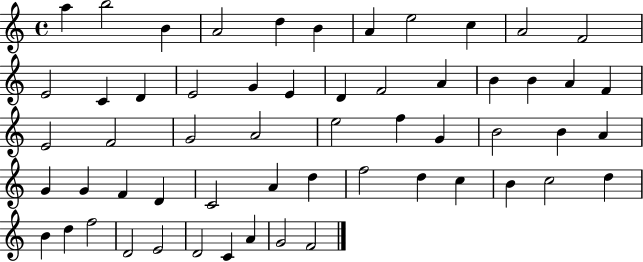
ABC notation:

X:1
T:
M:C
L:1/8
K:C
a2 b4 B2 | A4 d2 B2 | A2 e4 c2 | A4 F4 |
E4 C2 D2 | E4 G2 E2 | D2 F4 A2 | B2 B2 A2 F2 |
E4 F4 | G4 A4 | e4 f2 G2 | B4 B2 A2 |
G2 G2 F2 D2 | C4 A2 d2 | f4 d2 c2 | B2 c4 d2 |
B2 d2 f4 | D4 E4 | D4 C2 A2 | G4 F4 |]